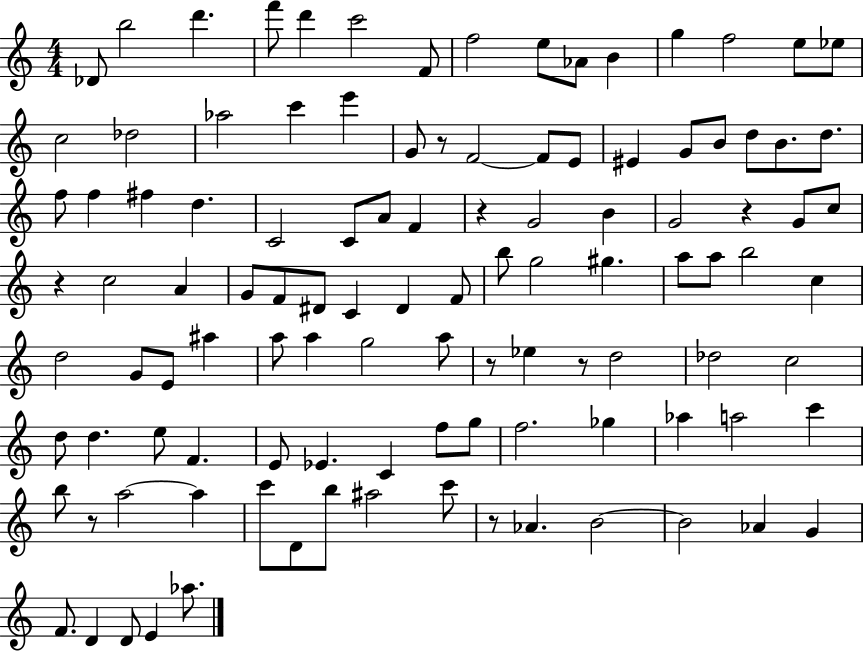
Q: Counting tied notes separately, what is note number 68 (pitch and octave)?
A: D5